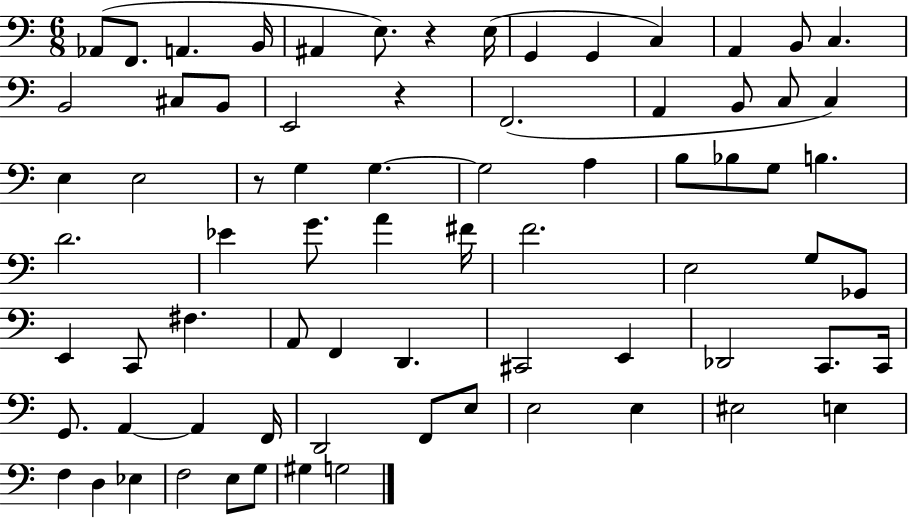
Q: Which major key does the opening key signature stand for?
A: C major